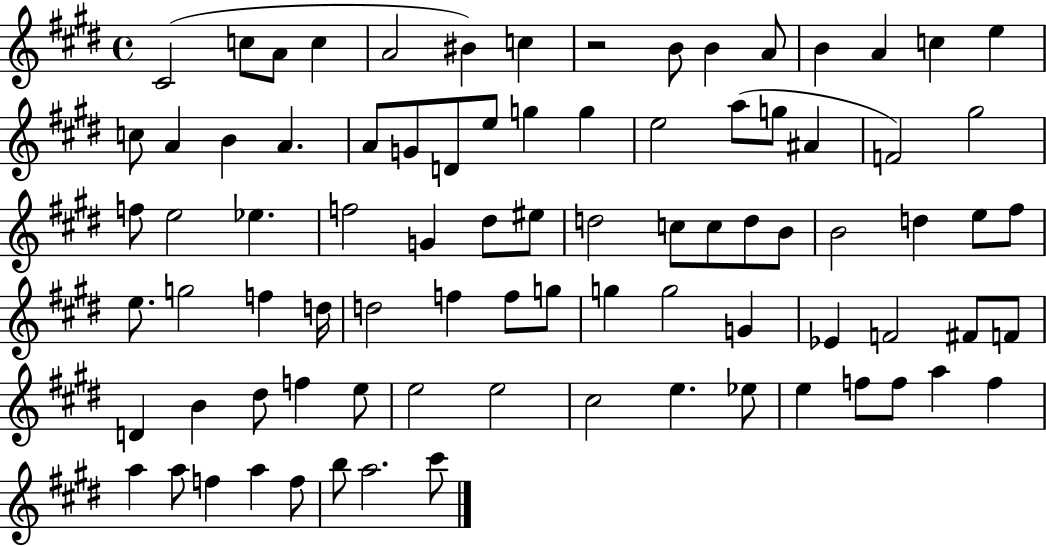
C#4/h C5/e A4/e C5/q A4/h B#4/q C5/q R/h B4/e B4/q A4/e B4/q A4/q C5/q E5/q C5/e A4/q B4/q A4/q. A4/e G4/e D4/e E5/e G5/q G5/q E5/h A5/e G5/e A#4/q F4/h G#5/h F5/e E5/h Eb5/q. F5/h G4/q D#5/e E#5/e D5/h C5/e C5/e D5/e B4/e B4/h D5/q E5/e F#5/e E5/e. G5/h F5/q D5/s D5/h F5/q F5/e G5/e G5/q G5/h G4/q Eb4/q F4/h F#4/e F4/e D4/q B4/q D#5/e F5/q E5/e E5/h E5/h C#5/h E5/q. Eb5/e E5/q F5/e F5/e A5/q F5/q A5/q A5/e F5/q A5/q F5/e B5/e A5/h. C#6/e